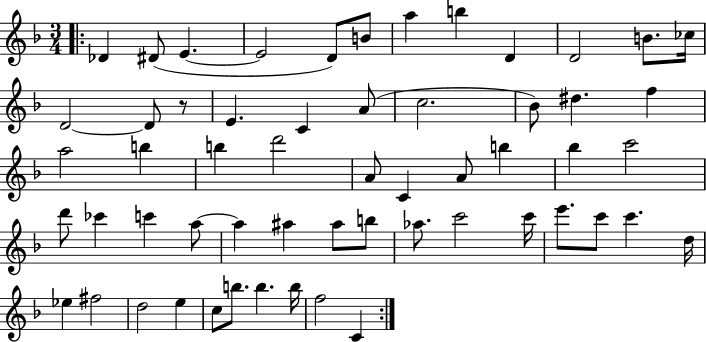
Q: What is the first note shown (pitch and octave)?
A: Db4